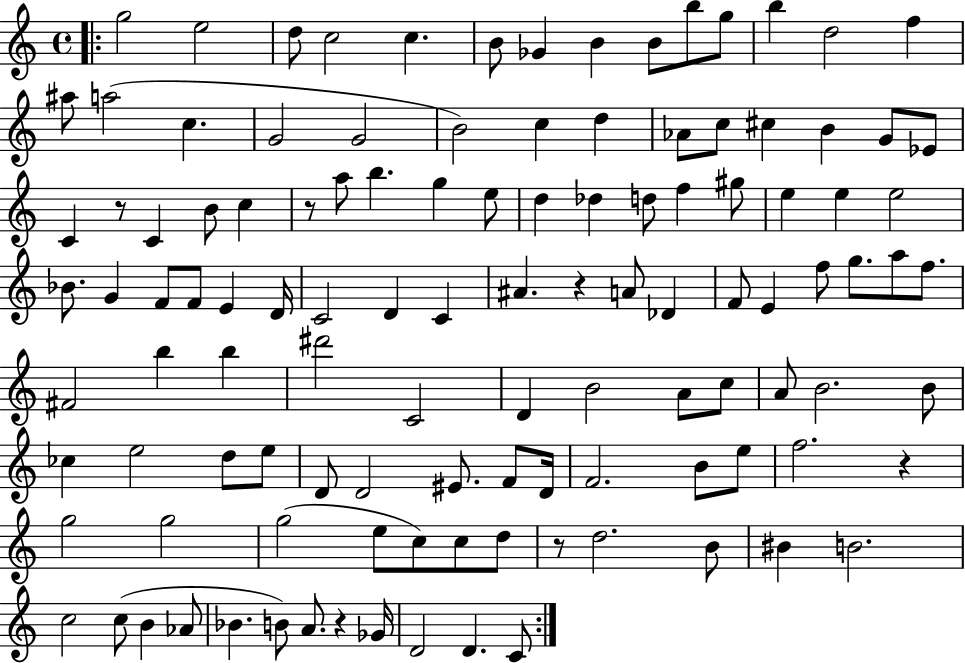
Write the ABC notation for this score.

X:1
T:
M:C
L:1/8
K:C
|: g4 e4 | d c4 c3 | B _G2 B2 B b =g | b2 d4 f2 |
^a (=a4 c3 | G4 G4 | B4) c2 d2 | _A c ^c2 B2 G _E |
C2 z C2 B c2 | z a b3 g2 e | d2 _d2 =d f2 ^g | e2 e2 e4 |
_B3/2 G2 F F E2 D/2 | C4 D2 C2 | ^A3 z2 =A _D2 | F E2 f g3/2 a f3/2 |
^F4 b2 b2 | ^d'4 C4 | D2 B4 A c | A B6 B |
_c2 e4 d e | D D4 ^E3/2 F D/2 | F6 B e | f6 z2 |
g4 g4 | (g4 e c) c d | z d6 B | ^B2 =B6 |
c4 (c B2 _A | _B3 =B) A3/2 z2 _G/2 | D4 D3 C :|